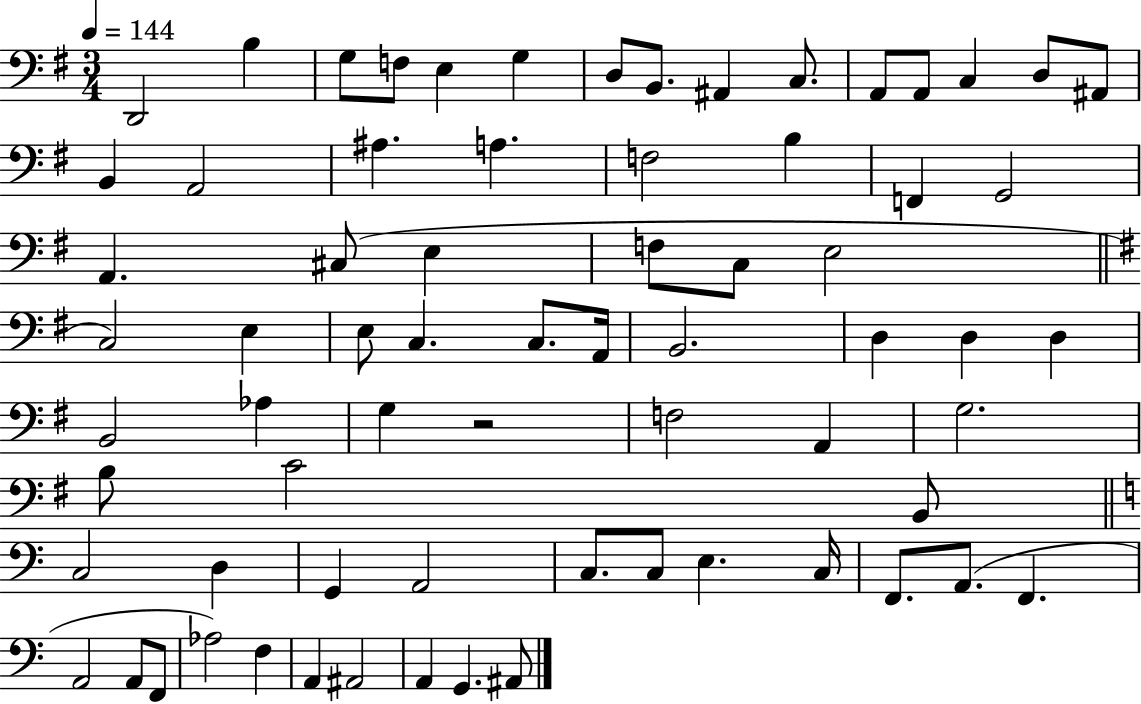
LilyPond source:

{
  \clef bass
  \numericTimeSignature
  \time 3/4
  \key g \major
  \tempo 4 = 144
  d,2 b4 | g8 f8 e4 g4 | d8 b,8. ais,4 c8. | a,8 a,8 c4 d8 ais,8 | \break b,4 a,2 | ais4. a4. | f2 b4 | f,4 g,2 | \break a,4. cis8( e4 | f8 c8 e2 | \bar "||" \break \key e \minor c2) e4 | e8 c4. c8. a,16 | b,2. | d4 d4 d4 | \break b,2 aes4 | g4 r2 | f2 a,4 | g2. | \break b8 c'2 b,8 | \bar "||" \break \key c \major c2 d4 | g,4 a,2 | c8. c8 e4. c16 | f,8. a,8.( f,4. | \break a,2 a,8 f,8 | aes2) f4 | a,4 ais,2 | a,4 g,4. ais,8 | \break \bar "|."
}